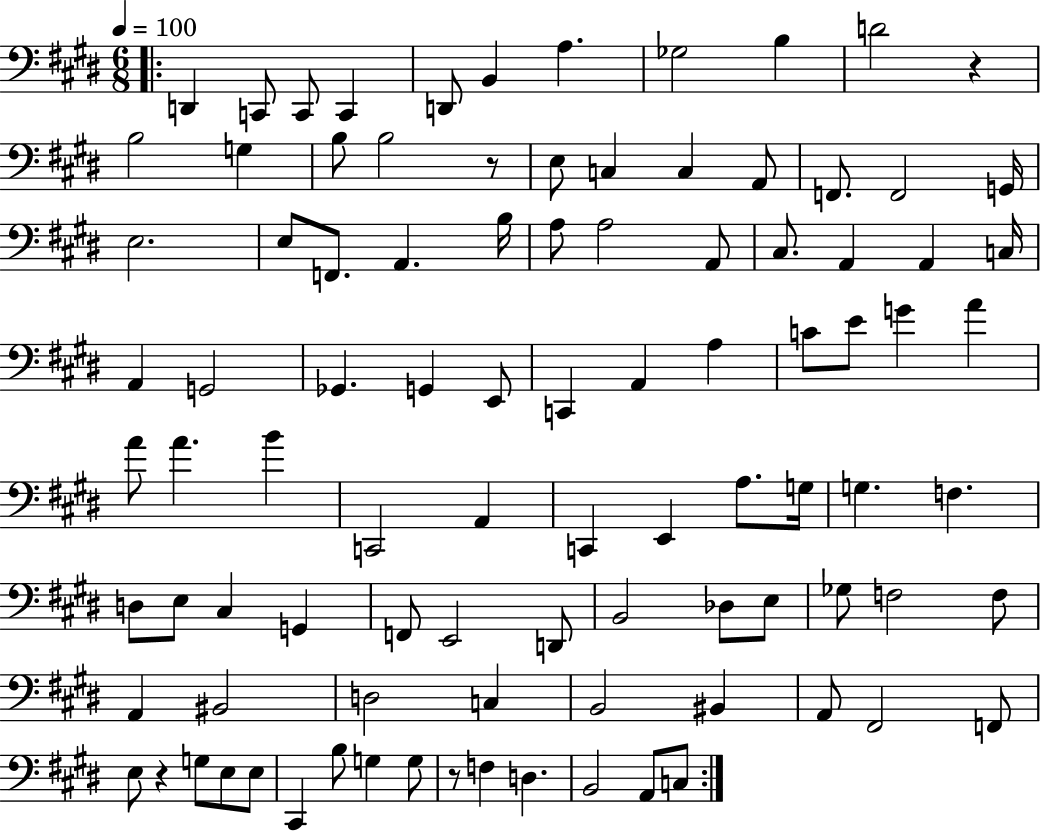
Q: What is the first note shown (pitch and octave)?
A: D2